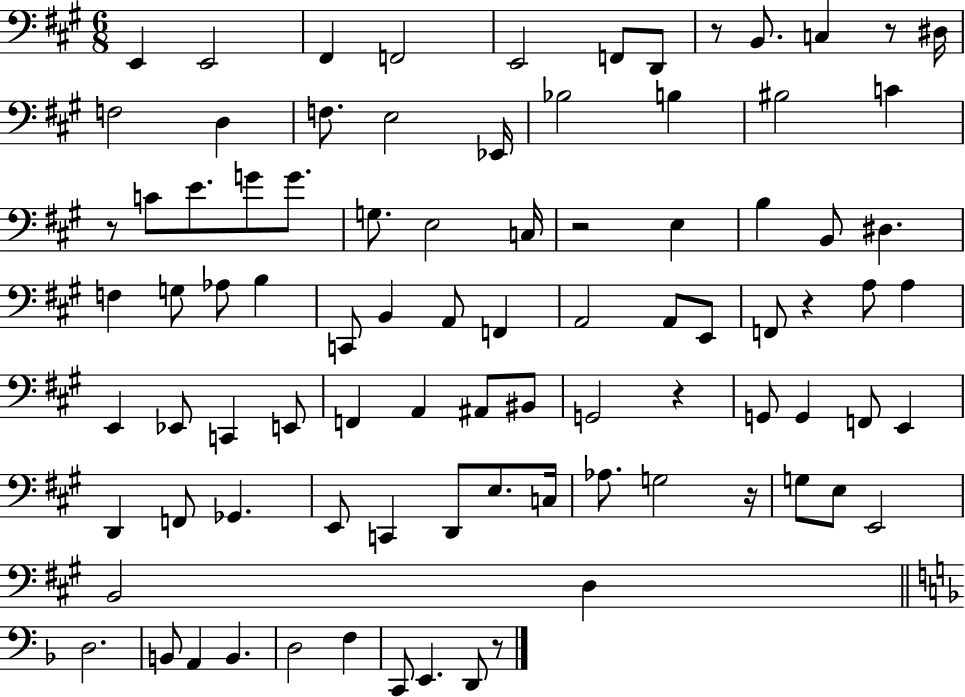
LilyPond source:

{
  \clef bass
  \numericTimeSignature
  \time 6/8
  \key a \major
  e,4 e,2 | fis,4 f,2 | e,2 f,8 d,8 | r8 b,8. c4 r8 dis16 | \break f2 d4 | f8. e2 ees,16 | bes2 b4 | bis2 c'4 | \break r8 c'8 e'8. g'8 g'8. | g8. e2 c16 | r2 e4 | b4 b,8 dis4. | \break f4 g8 aes8 b4 | c,8 b,4 a,8 f,4 | a,2 a,8 e,8 | f,8 r4 a8 a4 | \break e,4 ees,8 c,4 e,8 | f,4 a,4 ais,8 bis,8 | g,2 r4 | g,8 g,4 f,8 e,4 | \break d,4 f,8 ges,4. | e,8 c,4 d,8 e8. c16 | aes8. g2 r16 | g8 e8 e,2 | \break b,2 d4 | \bar "||" \break \key d \minor d2. | b,8 a,4 b,4. | d2 f4 | c,8 e,4. d,8 r8 | \break \bar "|."
}